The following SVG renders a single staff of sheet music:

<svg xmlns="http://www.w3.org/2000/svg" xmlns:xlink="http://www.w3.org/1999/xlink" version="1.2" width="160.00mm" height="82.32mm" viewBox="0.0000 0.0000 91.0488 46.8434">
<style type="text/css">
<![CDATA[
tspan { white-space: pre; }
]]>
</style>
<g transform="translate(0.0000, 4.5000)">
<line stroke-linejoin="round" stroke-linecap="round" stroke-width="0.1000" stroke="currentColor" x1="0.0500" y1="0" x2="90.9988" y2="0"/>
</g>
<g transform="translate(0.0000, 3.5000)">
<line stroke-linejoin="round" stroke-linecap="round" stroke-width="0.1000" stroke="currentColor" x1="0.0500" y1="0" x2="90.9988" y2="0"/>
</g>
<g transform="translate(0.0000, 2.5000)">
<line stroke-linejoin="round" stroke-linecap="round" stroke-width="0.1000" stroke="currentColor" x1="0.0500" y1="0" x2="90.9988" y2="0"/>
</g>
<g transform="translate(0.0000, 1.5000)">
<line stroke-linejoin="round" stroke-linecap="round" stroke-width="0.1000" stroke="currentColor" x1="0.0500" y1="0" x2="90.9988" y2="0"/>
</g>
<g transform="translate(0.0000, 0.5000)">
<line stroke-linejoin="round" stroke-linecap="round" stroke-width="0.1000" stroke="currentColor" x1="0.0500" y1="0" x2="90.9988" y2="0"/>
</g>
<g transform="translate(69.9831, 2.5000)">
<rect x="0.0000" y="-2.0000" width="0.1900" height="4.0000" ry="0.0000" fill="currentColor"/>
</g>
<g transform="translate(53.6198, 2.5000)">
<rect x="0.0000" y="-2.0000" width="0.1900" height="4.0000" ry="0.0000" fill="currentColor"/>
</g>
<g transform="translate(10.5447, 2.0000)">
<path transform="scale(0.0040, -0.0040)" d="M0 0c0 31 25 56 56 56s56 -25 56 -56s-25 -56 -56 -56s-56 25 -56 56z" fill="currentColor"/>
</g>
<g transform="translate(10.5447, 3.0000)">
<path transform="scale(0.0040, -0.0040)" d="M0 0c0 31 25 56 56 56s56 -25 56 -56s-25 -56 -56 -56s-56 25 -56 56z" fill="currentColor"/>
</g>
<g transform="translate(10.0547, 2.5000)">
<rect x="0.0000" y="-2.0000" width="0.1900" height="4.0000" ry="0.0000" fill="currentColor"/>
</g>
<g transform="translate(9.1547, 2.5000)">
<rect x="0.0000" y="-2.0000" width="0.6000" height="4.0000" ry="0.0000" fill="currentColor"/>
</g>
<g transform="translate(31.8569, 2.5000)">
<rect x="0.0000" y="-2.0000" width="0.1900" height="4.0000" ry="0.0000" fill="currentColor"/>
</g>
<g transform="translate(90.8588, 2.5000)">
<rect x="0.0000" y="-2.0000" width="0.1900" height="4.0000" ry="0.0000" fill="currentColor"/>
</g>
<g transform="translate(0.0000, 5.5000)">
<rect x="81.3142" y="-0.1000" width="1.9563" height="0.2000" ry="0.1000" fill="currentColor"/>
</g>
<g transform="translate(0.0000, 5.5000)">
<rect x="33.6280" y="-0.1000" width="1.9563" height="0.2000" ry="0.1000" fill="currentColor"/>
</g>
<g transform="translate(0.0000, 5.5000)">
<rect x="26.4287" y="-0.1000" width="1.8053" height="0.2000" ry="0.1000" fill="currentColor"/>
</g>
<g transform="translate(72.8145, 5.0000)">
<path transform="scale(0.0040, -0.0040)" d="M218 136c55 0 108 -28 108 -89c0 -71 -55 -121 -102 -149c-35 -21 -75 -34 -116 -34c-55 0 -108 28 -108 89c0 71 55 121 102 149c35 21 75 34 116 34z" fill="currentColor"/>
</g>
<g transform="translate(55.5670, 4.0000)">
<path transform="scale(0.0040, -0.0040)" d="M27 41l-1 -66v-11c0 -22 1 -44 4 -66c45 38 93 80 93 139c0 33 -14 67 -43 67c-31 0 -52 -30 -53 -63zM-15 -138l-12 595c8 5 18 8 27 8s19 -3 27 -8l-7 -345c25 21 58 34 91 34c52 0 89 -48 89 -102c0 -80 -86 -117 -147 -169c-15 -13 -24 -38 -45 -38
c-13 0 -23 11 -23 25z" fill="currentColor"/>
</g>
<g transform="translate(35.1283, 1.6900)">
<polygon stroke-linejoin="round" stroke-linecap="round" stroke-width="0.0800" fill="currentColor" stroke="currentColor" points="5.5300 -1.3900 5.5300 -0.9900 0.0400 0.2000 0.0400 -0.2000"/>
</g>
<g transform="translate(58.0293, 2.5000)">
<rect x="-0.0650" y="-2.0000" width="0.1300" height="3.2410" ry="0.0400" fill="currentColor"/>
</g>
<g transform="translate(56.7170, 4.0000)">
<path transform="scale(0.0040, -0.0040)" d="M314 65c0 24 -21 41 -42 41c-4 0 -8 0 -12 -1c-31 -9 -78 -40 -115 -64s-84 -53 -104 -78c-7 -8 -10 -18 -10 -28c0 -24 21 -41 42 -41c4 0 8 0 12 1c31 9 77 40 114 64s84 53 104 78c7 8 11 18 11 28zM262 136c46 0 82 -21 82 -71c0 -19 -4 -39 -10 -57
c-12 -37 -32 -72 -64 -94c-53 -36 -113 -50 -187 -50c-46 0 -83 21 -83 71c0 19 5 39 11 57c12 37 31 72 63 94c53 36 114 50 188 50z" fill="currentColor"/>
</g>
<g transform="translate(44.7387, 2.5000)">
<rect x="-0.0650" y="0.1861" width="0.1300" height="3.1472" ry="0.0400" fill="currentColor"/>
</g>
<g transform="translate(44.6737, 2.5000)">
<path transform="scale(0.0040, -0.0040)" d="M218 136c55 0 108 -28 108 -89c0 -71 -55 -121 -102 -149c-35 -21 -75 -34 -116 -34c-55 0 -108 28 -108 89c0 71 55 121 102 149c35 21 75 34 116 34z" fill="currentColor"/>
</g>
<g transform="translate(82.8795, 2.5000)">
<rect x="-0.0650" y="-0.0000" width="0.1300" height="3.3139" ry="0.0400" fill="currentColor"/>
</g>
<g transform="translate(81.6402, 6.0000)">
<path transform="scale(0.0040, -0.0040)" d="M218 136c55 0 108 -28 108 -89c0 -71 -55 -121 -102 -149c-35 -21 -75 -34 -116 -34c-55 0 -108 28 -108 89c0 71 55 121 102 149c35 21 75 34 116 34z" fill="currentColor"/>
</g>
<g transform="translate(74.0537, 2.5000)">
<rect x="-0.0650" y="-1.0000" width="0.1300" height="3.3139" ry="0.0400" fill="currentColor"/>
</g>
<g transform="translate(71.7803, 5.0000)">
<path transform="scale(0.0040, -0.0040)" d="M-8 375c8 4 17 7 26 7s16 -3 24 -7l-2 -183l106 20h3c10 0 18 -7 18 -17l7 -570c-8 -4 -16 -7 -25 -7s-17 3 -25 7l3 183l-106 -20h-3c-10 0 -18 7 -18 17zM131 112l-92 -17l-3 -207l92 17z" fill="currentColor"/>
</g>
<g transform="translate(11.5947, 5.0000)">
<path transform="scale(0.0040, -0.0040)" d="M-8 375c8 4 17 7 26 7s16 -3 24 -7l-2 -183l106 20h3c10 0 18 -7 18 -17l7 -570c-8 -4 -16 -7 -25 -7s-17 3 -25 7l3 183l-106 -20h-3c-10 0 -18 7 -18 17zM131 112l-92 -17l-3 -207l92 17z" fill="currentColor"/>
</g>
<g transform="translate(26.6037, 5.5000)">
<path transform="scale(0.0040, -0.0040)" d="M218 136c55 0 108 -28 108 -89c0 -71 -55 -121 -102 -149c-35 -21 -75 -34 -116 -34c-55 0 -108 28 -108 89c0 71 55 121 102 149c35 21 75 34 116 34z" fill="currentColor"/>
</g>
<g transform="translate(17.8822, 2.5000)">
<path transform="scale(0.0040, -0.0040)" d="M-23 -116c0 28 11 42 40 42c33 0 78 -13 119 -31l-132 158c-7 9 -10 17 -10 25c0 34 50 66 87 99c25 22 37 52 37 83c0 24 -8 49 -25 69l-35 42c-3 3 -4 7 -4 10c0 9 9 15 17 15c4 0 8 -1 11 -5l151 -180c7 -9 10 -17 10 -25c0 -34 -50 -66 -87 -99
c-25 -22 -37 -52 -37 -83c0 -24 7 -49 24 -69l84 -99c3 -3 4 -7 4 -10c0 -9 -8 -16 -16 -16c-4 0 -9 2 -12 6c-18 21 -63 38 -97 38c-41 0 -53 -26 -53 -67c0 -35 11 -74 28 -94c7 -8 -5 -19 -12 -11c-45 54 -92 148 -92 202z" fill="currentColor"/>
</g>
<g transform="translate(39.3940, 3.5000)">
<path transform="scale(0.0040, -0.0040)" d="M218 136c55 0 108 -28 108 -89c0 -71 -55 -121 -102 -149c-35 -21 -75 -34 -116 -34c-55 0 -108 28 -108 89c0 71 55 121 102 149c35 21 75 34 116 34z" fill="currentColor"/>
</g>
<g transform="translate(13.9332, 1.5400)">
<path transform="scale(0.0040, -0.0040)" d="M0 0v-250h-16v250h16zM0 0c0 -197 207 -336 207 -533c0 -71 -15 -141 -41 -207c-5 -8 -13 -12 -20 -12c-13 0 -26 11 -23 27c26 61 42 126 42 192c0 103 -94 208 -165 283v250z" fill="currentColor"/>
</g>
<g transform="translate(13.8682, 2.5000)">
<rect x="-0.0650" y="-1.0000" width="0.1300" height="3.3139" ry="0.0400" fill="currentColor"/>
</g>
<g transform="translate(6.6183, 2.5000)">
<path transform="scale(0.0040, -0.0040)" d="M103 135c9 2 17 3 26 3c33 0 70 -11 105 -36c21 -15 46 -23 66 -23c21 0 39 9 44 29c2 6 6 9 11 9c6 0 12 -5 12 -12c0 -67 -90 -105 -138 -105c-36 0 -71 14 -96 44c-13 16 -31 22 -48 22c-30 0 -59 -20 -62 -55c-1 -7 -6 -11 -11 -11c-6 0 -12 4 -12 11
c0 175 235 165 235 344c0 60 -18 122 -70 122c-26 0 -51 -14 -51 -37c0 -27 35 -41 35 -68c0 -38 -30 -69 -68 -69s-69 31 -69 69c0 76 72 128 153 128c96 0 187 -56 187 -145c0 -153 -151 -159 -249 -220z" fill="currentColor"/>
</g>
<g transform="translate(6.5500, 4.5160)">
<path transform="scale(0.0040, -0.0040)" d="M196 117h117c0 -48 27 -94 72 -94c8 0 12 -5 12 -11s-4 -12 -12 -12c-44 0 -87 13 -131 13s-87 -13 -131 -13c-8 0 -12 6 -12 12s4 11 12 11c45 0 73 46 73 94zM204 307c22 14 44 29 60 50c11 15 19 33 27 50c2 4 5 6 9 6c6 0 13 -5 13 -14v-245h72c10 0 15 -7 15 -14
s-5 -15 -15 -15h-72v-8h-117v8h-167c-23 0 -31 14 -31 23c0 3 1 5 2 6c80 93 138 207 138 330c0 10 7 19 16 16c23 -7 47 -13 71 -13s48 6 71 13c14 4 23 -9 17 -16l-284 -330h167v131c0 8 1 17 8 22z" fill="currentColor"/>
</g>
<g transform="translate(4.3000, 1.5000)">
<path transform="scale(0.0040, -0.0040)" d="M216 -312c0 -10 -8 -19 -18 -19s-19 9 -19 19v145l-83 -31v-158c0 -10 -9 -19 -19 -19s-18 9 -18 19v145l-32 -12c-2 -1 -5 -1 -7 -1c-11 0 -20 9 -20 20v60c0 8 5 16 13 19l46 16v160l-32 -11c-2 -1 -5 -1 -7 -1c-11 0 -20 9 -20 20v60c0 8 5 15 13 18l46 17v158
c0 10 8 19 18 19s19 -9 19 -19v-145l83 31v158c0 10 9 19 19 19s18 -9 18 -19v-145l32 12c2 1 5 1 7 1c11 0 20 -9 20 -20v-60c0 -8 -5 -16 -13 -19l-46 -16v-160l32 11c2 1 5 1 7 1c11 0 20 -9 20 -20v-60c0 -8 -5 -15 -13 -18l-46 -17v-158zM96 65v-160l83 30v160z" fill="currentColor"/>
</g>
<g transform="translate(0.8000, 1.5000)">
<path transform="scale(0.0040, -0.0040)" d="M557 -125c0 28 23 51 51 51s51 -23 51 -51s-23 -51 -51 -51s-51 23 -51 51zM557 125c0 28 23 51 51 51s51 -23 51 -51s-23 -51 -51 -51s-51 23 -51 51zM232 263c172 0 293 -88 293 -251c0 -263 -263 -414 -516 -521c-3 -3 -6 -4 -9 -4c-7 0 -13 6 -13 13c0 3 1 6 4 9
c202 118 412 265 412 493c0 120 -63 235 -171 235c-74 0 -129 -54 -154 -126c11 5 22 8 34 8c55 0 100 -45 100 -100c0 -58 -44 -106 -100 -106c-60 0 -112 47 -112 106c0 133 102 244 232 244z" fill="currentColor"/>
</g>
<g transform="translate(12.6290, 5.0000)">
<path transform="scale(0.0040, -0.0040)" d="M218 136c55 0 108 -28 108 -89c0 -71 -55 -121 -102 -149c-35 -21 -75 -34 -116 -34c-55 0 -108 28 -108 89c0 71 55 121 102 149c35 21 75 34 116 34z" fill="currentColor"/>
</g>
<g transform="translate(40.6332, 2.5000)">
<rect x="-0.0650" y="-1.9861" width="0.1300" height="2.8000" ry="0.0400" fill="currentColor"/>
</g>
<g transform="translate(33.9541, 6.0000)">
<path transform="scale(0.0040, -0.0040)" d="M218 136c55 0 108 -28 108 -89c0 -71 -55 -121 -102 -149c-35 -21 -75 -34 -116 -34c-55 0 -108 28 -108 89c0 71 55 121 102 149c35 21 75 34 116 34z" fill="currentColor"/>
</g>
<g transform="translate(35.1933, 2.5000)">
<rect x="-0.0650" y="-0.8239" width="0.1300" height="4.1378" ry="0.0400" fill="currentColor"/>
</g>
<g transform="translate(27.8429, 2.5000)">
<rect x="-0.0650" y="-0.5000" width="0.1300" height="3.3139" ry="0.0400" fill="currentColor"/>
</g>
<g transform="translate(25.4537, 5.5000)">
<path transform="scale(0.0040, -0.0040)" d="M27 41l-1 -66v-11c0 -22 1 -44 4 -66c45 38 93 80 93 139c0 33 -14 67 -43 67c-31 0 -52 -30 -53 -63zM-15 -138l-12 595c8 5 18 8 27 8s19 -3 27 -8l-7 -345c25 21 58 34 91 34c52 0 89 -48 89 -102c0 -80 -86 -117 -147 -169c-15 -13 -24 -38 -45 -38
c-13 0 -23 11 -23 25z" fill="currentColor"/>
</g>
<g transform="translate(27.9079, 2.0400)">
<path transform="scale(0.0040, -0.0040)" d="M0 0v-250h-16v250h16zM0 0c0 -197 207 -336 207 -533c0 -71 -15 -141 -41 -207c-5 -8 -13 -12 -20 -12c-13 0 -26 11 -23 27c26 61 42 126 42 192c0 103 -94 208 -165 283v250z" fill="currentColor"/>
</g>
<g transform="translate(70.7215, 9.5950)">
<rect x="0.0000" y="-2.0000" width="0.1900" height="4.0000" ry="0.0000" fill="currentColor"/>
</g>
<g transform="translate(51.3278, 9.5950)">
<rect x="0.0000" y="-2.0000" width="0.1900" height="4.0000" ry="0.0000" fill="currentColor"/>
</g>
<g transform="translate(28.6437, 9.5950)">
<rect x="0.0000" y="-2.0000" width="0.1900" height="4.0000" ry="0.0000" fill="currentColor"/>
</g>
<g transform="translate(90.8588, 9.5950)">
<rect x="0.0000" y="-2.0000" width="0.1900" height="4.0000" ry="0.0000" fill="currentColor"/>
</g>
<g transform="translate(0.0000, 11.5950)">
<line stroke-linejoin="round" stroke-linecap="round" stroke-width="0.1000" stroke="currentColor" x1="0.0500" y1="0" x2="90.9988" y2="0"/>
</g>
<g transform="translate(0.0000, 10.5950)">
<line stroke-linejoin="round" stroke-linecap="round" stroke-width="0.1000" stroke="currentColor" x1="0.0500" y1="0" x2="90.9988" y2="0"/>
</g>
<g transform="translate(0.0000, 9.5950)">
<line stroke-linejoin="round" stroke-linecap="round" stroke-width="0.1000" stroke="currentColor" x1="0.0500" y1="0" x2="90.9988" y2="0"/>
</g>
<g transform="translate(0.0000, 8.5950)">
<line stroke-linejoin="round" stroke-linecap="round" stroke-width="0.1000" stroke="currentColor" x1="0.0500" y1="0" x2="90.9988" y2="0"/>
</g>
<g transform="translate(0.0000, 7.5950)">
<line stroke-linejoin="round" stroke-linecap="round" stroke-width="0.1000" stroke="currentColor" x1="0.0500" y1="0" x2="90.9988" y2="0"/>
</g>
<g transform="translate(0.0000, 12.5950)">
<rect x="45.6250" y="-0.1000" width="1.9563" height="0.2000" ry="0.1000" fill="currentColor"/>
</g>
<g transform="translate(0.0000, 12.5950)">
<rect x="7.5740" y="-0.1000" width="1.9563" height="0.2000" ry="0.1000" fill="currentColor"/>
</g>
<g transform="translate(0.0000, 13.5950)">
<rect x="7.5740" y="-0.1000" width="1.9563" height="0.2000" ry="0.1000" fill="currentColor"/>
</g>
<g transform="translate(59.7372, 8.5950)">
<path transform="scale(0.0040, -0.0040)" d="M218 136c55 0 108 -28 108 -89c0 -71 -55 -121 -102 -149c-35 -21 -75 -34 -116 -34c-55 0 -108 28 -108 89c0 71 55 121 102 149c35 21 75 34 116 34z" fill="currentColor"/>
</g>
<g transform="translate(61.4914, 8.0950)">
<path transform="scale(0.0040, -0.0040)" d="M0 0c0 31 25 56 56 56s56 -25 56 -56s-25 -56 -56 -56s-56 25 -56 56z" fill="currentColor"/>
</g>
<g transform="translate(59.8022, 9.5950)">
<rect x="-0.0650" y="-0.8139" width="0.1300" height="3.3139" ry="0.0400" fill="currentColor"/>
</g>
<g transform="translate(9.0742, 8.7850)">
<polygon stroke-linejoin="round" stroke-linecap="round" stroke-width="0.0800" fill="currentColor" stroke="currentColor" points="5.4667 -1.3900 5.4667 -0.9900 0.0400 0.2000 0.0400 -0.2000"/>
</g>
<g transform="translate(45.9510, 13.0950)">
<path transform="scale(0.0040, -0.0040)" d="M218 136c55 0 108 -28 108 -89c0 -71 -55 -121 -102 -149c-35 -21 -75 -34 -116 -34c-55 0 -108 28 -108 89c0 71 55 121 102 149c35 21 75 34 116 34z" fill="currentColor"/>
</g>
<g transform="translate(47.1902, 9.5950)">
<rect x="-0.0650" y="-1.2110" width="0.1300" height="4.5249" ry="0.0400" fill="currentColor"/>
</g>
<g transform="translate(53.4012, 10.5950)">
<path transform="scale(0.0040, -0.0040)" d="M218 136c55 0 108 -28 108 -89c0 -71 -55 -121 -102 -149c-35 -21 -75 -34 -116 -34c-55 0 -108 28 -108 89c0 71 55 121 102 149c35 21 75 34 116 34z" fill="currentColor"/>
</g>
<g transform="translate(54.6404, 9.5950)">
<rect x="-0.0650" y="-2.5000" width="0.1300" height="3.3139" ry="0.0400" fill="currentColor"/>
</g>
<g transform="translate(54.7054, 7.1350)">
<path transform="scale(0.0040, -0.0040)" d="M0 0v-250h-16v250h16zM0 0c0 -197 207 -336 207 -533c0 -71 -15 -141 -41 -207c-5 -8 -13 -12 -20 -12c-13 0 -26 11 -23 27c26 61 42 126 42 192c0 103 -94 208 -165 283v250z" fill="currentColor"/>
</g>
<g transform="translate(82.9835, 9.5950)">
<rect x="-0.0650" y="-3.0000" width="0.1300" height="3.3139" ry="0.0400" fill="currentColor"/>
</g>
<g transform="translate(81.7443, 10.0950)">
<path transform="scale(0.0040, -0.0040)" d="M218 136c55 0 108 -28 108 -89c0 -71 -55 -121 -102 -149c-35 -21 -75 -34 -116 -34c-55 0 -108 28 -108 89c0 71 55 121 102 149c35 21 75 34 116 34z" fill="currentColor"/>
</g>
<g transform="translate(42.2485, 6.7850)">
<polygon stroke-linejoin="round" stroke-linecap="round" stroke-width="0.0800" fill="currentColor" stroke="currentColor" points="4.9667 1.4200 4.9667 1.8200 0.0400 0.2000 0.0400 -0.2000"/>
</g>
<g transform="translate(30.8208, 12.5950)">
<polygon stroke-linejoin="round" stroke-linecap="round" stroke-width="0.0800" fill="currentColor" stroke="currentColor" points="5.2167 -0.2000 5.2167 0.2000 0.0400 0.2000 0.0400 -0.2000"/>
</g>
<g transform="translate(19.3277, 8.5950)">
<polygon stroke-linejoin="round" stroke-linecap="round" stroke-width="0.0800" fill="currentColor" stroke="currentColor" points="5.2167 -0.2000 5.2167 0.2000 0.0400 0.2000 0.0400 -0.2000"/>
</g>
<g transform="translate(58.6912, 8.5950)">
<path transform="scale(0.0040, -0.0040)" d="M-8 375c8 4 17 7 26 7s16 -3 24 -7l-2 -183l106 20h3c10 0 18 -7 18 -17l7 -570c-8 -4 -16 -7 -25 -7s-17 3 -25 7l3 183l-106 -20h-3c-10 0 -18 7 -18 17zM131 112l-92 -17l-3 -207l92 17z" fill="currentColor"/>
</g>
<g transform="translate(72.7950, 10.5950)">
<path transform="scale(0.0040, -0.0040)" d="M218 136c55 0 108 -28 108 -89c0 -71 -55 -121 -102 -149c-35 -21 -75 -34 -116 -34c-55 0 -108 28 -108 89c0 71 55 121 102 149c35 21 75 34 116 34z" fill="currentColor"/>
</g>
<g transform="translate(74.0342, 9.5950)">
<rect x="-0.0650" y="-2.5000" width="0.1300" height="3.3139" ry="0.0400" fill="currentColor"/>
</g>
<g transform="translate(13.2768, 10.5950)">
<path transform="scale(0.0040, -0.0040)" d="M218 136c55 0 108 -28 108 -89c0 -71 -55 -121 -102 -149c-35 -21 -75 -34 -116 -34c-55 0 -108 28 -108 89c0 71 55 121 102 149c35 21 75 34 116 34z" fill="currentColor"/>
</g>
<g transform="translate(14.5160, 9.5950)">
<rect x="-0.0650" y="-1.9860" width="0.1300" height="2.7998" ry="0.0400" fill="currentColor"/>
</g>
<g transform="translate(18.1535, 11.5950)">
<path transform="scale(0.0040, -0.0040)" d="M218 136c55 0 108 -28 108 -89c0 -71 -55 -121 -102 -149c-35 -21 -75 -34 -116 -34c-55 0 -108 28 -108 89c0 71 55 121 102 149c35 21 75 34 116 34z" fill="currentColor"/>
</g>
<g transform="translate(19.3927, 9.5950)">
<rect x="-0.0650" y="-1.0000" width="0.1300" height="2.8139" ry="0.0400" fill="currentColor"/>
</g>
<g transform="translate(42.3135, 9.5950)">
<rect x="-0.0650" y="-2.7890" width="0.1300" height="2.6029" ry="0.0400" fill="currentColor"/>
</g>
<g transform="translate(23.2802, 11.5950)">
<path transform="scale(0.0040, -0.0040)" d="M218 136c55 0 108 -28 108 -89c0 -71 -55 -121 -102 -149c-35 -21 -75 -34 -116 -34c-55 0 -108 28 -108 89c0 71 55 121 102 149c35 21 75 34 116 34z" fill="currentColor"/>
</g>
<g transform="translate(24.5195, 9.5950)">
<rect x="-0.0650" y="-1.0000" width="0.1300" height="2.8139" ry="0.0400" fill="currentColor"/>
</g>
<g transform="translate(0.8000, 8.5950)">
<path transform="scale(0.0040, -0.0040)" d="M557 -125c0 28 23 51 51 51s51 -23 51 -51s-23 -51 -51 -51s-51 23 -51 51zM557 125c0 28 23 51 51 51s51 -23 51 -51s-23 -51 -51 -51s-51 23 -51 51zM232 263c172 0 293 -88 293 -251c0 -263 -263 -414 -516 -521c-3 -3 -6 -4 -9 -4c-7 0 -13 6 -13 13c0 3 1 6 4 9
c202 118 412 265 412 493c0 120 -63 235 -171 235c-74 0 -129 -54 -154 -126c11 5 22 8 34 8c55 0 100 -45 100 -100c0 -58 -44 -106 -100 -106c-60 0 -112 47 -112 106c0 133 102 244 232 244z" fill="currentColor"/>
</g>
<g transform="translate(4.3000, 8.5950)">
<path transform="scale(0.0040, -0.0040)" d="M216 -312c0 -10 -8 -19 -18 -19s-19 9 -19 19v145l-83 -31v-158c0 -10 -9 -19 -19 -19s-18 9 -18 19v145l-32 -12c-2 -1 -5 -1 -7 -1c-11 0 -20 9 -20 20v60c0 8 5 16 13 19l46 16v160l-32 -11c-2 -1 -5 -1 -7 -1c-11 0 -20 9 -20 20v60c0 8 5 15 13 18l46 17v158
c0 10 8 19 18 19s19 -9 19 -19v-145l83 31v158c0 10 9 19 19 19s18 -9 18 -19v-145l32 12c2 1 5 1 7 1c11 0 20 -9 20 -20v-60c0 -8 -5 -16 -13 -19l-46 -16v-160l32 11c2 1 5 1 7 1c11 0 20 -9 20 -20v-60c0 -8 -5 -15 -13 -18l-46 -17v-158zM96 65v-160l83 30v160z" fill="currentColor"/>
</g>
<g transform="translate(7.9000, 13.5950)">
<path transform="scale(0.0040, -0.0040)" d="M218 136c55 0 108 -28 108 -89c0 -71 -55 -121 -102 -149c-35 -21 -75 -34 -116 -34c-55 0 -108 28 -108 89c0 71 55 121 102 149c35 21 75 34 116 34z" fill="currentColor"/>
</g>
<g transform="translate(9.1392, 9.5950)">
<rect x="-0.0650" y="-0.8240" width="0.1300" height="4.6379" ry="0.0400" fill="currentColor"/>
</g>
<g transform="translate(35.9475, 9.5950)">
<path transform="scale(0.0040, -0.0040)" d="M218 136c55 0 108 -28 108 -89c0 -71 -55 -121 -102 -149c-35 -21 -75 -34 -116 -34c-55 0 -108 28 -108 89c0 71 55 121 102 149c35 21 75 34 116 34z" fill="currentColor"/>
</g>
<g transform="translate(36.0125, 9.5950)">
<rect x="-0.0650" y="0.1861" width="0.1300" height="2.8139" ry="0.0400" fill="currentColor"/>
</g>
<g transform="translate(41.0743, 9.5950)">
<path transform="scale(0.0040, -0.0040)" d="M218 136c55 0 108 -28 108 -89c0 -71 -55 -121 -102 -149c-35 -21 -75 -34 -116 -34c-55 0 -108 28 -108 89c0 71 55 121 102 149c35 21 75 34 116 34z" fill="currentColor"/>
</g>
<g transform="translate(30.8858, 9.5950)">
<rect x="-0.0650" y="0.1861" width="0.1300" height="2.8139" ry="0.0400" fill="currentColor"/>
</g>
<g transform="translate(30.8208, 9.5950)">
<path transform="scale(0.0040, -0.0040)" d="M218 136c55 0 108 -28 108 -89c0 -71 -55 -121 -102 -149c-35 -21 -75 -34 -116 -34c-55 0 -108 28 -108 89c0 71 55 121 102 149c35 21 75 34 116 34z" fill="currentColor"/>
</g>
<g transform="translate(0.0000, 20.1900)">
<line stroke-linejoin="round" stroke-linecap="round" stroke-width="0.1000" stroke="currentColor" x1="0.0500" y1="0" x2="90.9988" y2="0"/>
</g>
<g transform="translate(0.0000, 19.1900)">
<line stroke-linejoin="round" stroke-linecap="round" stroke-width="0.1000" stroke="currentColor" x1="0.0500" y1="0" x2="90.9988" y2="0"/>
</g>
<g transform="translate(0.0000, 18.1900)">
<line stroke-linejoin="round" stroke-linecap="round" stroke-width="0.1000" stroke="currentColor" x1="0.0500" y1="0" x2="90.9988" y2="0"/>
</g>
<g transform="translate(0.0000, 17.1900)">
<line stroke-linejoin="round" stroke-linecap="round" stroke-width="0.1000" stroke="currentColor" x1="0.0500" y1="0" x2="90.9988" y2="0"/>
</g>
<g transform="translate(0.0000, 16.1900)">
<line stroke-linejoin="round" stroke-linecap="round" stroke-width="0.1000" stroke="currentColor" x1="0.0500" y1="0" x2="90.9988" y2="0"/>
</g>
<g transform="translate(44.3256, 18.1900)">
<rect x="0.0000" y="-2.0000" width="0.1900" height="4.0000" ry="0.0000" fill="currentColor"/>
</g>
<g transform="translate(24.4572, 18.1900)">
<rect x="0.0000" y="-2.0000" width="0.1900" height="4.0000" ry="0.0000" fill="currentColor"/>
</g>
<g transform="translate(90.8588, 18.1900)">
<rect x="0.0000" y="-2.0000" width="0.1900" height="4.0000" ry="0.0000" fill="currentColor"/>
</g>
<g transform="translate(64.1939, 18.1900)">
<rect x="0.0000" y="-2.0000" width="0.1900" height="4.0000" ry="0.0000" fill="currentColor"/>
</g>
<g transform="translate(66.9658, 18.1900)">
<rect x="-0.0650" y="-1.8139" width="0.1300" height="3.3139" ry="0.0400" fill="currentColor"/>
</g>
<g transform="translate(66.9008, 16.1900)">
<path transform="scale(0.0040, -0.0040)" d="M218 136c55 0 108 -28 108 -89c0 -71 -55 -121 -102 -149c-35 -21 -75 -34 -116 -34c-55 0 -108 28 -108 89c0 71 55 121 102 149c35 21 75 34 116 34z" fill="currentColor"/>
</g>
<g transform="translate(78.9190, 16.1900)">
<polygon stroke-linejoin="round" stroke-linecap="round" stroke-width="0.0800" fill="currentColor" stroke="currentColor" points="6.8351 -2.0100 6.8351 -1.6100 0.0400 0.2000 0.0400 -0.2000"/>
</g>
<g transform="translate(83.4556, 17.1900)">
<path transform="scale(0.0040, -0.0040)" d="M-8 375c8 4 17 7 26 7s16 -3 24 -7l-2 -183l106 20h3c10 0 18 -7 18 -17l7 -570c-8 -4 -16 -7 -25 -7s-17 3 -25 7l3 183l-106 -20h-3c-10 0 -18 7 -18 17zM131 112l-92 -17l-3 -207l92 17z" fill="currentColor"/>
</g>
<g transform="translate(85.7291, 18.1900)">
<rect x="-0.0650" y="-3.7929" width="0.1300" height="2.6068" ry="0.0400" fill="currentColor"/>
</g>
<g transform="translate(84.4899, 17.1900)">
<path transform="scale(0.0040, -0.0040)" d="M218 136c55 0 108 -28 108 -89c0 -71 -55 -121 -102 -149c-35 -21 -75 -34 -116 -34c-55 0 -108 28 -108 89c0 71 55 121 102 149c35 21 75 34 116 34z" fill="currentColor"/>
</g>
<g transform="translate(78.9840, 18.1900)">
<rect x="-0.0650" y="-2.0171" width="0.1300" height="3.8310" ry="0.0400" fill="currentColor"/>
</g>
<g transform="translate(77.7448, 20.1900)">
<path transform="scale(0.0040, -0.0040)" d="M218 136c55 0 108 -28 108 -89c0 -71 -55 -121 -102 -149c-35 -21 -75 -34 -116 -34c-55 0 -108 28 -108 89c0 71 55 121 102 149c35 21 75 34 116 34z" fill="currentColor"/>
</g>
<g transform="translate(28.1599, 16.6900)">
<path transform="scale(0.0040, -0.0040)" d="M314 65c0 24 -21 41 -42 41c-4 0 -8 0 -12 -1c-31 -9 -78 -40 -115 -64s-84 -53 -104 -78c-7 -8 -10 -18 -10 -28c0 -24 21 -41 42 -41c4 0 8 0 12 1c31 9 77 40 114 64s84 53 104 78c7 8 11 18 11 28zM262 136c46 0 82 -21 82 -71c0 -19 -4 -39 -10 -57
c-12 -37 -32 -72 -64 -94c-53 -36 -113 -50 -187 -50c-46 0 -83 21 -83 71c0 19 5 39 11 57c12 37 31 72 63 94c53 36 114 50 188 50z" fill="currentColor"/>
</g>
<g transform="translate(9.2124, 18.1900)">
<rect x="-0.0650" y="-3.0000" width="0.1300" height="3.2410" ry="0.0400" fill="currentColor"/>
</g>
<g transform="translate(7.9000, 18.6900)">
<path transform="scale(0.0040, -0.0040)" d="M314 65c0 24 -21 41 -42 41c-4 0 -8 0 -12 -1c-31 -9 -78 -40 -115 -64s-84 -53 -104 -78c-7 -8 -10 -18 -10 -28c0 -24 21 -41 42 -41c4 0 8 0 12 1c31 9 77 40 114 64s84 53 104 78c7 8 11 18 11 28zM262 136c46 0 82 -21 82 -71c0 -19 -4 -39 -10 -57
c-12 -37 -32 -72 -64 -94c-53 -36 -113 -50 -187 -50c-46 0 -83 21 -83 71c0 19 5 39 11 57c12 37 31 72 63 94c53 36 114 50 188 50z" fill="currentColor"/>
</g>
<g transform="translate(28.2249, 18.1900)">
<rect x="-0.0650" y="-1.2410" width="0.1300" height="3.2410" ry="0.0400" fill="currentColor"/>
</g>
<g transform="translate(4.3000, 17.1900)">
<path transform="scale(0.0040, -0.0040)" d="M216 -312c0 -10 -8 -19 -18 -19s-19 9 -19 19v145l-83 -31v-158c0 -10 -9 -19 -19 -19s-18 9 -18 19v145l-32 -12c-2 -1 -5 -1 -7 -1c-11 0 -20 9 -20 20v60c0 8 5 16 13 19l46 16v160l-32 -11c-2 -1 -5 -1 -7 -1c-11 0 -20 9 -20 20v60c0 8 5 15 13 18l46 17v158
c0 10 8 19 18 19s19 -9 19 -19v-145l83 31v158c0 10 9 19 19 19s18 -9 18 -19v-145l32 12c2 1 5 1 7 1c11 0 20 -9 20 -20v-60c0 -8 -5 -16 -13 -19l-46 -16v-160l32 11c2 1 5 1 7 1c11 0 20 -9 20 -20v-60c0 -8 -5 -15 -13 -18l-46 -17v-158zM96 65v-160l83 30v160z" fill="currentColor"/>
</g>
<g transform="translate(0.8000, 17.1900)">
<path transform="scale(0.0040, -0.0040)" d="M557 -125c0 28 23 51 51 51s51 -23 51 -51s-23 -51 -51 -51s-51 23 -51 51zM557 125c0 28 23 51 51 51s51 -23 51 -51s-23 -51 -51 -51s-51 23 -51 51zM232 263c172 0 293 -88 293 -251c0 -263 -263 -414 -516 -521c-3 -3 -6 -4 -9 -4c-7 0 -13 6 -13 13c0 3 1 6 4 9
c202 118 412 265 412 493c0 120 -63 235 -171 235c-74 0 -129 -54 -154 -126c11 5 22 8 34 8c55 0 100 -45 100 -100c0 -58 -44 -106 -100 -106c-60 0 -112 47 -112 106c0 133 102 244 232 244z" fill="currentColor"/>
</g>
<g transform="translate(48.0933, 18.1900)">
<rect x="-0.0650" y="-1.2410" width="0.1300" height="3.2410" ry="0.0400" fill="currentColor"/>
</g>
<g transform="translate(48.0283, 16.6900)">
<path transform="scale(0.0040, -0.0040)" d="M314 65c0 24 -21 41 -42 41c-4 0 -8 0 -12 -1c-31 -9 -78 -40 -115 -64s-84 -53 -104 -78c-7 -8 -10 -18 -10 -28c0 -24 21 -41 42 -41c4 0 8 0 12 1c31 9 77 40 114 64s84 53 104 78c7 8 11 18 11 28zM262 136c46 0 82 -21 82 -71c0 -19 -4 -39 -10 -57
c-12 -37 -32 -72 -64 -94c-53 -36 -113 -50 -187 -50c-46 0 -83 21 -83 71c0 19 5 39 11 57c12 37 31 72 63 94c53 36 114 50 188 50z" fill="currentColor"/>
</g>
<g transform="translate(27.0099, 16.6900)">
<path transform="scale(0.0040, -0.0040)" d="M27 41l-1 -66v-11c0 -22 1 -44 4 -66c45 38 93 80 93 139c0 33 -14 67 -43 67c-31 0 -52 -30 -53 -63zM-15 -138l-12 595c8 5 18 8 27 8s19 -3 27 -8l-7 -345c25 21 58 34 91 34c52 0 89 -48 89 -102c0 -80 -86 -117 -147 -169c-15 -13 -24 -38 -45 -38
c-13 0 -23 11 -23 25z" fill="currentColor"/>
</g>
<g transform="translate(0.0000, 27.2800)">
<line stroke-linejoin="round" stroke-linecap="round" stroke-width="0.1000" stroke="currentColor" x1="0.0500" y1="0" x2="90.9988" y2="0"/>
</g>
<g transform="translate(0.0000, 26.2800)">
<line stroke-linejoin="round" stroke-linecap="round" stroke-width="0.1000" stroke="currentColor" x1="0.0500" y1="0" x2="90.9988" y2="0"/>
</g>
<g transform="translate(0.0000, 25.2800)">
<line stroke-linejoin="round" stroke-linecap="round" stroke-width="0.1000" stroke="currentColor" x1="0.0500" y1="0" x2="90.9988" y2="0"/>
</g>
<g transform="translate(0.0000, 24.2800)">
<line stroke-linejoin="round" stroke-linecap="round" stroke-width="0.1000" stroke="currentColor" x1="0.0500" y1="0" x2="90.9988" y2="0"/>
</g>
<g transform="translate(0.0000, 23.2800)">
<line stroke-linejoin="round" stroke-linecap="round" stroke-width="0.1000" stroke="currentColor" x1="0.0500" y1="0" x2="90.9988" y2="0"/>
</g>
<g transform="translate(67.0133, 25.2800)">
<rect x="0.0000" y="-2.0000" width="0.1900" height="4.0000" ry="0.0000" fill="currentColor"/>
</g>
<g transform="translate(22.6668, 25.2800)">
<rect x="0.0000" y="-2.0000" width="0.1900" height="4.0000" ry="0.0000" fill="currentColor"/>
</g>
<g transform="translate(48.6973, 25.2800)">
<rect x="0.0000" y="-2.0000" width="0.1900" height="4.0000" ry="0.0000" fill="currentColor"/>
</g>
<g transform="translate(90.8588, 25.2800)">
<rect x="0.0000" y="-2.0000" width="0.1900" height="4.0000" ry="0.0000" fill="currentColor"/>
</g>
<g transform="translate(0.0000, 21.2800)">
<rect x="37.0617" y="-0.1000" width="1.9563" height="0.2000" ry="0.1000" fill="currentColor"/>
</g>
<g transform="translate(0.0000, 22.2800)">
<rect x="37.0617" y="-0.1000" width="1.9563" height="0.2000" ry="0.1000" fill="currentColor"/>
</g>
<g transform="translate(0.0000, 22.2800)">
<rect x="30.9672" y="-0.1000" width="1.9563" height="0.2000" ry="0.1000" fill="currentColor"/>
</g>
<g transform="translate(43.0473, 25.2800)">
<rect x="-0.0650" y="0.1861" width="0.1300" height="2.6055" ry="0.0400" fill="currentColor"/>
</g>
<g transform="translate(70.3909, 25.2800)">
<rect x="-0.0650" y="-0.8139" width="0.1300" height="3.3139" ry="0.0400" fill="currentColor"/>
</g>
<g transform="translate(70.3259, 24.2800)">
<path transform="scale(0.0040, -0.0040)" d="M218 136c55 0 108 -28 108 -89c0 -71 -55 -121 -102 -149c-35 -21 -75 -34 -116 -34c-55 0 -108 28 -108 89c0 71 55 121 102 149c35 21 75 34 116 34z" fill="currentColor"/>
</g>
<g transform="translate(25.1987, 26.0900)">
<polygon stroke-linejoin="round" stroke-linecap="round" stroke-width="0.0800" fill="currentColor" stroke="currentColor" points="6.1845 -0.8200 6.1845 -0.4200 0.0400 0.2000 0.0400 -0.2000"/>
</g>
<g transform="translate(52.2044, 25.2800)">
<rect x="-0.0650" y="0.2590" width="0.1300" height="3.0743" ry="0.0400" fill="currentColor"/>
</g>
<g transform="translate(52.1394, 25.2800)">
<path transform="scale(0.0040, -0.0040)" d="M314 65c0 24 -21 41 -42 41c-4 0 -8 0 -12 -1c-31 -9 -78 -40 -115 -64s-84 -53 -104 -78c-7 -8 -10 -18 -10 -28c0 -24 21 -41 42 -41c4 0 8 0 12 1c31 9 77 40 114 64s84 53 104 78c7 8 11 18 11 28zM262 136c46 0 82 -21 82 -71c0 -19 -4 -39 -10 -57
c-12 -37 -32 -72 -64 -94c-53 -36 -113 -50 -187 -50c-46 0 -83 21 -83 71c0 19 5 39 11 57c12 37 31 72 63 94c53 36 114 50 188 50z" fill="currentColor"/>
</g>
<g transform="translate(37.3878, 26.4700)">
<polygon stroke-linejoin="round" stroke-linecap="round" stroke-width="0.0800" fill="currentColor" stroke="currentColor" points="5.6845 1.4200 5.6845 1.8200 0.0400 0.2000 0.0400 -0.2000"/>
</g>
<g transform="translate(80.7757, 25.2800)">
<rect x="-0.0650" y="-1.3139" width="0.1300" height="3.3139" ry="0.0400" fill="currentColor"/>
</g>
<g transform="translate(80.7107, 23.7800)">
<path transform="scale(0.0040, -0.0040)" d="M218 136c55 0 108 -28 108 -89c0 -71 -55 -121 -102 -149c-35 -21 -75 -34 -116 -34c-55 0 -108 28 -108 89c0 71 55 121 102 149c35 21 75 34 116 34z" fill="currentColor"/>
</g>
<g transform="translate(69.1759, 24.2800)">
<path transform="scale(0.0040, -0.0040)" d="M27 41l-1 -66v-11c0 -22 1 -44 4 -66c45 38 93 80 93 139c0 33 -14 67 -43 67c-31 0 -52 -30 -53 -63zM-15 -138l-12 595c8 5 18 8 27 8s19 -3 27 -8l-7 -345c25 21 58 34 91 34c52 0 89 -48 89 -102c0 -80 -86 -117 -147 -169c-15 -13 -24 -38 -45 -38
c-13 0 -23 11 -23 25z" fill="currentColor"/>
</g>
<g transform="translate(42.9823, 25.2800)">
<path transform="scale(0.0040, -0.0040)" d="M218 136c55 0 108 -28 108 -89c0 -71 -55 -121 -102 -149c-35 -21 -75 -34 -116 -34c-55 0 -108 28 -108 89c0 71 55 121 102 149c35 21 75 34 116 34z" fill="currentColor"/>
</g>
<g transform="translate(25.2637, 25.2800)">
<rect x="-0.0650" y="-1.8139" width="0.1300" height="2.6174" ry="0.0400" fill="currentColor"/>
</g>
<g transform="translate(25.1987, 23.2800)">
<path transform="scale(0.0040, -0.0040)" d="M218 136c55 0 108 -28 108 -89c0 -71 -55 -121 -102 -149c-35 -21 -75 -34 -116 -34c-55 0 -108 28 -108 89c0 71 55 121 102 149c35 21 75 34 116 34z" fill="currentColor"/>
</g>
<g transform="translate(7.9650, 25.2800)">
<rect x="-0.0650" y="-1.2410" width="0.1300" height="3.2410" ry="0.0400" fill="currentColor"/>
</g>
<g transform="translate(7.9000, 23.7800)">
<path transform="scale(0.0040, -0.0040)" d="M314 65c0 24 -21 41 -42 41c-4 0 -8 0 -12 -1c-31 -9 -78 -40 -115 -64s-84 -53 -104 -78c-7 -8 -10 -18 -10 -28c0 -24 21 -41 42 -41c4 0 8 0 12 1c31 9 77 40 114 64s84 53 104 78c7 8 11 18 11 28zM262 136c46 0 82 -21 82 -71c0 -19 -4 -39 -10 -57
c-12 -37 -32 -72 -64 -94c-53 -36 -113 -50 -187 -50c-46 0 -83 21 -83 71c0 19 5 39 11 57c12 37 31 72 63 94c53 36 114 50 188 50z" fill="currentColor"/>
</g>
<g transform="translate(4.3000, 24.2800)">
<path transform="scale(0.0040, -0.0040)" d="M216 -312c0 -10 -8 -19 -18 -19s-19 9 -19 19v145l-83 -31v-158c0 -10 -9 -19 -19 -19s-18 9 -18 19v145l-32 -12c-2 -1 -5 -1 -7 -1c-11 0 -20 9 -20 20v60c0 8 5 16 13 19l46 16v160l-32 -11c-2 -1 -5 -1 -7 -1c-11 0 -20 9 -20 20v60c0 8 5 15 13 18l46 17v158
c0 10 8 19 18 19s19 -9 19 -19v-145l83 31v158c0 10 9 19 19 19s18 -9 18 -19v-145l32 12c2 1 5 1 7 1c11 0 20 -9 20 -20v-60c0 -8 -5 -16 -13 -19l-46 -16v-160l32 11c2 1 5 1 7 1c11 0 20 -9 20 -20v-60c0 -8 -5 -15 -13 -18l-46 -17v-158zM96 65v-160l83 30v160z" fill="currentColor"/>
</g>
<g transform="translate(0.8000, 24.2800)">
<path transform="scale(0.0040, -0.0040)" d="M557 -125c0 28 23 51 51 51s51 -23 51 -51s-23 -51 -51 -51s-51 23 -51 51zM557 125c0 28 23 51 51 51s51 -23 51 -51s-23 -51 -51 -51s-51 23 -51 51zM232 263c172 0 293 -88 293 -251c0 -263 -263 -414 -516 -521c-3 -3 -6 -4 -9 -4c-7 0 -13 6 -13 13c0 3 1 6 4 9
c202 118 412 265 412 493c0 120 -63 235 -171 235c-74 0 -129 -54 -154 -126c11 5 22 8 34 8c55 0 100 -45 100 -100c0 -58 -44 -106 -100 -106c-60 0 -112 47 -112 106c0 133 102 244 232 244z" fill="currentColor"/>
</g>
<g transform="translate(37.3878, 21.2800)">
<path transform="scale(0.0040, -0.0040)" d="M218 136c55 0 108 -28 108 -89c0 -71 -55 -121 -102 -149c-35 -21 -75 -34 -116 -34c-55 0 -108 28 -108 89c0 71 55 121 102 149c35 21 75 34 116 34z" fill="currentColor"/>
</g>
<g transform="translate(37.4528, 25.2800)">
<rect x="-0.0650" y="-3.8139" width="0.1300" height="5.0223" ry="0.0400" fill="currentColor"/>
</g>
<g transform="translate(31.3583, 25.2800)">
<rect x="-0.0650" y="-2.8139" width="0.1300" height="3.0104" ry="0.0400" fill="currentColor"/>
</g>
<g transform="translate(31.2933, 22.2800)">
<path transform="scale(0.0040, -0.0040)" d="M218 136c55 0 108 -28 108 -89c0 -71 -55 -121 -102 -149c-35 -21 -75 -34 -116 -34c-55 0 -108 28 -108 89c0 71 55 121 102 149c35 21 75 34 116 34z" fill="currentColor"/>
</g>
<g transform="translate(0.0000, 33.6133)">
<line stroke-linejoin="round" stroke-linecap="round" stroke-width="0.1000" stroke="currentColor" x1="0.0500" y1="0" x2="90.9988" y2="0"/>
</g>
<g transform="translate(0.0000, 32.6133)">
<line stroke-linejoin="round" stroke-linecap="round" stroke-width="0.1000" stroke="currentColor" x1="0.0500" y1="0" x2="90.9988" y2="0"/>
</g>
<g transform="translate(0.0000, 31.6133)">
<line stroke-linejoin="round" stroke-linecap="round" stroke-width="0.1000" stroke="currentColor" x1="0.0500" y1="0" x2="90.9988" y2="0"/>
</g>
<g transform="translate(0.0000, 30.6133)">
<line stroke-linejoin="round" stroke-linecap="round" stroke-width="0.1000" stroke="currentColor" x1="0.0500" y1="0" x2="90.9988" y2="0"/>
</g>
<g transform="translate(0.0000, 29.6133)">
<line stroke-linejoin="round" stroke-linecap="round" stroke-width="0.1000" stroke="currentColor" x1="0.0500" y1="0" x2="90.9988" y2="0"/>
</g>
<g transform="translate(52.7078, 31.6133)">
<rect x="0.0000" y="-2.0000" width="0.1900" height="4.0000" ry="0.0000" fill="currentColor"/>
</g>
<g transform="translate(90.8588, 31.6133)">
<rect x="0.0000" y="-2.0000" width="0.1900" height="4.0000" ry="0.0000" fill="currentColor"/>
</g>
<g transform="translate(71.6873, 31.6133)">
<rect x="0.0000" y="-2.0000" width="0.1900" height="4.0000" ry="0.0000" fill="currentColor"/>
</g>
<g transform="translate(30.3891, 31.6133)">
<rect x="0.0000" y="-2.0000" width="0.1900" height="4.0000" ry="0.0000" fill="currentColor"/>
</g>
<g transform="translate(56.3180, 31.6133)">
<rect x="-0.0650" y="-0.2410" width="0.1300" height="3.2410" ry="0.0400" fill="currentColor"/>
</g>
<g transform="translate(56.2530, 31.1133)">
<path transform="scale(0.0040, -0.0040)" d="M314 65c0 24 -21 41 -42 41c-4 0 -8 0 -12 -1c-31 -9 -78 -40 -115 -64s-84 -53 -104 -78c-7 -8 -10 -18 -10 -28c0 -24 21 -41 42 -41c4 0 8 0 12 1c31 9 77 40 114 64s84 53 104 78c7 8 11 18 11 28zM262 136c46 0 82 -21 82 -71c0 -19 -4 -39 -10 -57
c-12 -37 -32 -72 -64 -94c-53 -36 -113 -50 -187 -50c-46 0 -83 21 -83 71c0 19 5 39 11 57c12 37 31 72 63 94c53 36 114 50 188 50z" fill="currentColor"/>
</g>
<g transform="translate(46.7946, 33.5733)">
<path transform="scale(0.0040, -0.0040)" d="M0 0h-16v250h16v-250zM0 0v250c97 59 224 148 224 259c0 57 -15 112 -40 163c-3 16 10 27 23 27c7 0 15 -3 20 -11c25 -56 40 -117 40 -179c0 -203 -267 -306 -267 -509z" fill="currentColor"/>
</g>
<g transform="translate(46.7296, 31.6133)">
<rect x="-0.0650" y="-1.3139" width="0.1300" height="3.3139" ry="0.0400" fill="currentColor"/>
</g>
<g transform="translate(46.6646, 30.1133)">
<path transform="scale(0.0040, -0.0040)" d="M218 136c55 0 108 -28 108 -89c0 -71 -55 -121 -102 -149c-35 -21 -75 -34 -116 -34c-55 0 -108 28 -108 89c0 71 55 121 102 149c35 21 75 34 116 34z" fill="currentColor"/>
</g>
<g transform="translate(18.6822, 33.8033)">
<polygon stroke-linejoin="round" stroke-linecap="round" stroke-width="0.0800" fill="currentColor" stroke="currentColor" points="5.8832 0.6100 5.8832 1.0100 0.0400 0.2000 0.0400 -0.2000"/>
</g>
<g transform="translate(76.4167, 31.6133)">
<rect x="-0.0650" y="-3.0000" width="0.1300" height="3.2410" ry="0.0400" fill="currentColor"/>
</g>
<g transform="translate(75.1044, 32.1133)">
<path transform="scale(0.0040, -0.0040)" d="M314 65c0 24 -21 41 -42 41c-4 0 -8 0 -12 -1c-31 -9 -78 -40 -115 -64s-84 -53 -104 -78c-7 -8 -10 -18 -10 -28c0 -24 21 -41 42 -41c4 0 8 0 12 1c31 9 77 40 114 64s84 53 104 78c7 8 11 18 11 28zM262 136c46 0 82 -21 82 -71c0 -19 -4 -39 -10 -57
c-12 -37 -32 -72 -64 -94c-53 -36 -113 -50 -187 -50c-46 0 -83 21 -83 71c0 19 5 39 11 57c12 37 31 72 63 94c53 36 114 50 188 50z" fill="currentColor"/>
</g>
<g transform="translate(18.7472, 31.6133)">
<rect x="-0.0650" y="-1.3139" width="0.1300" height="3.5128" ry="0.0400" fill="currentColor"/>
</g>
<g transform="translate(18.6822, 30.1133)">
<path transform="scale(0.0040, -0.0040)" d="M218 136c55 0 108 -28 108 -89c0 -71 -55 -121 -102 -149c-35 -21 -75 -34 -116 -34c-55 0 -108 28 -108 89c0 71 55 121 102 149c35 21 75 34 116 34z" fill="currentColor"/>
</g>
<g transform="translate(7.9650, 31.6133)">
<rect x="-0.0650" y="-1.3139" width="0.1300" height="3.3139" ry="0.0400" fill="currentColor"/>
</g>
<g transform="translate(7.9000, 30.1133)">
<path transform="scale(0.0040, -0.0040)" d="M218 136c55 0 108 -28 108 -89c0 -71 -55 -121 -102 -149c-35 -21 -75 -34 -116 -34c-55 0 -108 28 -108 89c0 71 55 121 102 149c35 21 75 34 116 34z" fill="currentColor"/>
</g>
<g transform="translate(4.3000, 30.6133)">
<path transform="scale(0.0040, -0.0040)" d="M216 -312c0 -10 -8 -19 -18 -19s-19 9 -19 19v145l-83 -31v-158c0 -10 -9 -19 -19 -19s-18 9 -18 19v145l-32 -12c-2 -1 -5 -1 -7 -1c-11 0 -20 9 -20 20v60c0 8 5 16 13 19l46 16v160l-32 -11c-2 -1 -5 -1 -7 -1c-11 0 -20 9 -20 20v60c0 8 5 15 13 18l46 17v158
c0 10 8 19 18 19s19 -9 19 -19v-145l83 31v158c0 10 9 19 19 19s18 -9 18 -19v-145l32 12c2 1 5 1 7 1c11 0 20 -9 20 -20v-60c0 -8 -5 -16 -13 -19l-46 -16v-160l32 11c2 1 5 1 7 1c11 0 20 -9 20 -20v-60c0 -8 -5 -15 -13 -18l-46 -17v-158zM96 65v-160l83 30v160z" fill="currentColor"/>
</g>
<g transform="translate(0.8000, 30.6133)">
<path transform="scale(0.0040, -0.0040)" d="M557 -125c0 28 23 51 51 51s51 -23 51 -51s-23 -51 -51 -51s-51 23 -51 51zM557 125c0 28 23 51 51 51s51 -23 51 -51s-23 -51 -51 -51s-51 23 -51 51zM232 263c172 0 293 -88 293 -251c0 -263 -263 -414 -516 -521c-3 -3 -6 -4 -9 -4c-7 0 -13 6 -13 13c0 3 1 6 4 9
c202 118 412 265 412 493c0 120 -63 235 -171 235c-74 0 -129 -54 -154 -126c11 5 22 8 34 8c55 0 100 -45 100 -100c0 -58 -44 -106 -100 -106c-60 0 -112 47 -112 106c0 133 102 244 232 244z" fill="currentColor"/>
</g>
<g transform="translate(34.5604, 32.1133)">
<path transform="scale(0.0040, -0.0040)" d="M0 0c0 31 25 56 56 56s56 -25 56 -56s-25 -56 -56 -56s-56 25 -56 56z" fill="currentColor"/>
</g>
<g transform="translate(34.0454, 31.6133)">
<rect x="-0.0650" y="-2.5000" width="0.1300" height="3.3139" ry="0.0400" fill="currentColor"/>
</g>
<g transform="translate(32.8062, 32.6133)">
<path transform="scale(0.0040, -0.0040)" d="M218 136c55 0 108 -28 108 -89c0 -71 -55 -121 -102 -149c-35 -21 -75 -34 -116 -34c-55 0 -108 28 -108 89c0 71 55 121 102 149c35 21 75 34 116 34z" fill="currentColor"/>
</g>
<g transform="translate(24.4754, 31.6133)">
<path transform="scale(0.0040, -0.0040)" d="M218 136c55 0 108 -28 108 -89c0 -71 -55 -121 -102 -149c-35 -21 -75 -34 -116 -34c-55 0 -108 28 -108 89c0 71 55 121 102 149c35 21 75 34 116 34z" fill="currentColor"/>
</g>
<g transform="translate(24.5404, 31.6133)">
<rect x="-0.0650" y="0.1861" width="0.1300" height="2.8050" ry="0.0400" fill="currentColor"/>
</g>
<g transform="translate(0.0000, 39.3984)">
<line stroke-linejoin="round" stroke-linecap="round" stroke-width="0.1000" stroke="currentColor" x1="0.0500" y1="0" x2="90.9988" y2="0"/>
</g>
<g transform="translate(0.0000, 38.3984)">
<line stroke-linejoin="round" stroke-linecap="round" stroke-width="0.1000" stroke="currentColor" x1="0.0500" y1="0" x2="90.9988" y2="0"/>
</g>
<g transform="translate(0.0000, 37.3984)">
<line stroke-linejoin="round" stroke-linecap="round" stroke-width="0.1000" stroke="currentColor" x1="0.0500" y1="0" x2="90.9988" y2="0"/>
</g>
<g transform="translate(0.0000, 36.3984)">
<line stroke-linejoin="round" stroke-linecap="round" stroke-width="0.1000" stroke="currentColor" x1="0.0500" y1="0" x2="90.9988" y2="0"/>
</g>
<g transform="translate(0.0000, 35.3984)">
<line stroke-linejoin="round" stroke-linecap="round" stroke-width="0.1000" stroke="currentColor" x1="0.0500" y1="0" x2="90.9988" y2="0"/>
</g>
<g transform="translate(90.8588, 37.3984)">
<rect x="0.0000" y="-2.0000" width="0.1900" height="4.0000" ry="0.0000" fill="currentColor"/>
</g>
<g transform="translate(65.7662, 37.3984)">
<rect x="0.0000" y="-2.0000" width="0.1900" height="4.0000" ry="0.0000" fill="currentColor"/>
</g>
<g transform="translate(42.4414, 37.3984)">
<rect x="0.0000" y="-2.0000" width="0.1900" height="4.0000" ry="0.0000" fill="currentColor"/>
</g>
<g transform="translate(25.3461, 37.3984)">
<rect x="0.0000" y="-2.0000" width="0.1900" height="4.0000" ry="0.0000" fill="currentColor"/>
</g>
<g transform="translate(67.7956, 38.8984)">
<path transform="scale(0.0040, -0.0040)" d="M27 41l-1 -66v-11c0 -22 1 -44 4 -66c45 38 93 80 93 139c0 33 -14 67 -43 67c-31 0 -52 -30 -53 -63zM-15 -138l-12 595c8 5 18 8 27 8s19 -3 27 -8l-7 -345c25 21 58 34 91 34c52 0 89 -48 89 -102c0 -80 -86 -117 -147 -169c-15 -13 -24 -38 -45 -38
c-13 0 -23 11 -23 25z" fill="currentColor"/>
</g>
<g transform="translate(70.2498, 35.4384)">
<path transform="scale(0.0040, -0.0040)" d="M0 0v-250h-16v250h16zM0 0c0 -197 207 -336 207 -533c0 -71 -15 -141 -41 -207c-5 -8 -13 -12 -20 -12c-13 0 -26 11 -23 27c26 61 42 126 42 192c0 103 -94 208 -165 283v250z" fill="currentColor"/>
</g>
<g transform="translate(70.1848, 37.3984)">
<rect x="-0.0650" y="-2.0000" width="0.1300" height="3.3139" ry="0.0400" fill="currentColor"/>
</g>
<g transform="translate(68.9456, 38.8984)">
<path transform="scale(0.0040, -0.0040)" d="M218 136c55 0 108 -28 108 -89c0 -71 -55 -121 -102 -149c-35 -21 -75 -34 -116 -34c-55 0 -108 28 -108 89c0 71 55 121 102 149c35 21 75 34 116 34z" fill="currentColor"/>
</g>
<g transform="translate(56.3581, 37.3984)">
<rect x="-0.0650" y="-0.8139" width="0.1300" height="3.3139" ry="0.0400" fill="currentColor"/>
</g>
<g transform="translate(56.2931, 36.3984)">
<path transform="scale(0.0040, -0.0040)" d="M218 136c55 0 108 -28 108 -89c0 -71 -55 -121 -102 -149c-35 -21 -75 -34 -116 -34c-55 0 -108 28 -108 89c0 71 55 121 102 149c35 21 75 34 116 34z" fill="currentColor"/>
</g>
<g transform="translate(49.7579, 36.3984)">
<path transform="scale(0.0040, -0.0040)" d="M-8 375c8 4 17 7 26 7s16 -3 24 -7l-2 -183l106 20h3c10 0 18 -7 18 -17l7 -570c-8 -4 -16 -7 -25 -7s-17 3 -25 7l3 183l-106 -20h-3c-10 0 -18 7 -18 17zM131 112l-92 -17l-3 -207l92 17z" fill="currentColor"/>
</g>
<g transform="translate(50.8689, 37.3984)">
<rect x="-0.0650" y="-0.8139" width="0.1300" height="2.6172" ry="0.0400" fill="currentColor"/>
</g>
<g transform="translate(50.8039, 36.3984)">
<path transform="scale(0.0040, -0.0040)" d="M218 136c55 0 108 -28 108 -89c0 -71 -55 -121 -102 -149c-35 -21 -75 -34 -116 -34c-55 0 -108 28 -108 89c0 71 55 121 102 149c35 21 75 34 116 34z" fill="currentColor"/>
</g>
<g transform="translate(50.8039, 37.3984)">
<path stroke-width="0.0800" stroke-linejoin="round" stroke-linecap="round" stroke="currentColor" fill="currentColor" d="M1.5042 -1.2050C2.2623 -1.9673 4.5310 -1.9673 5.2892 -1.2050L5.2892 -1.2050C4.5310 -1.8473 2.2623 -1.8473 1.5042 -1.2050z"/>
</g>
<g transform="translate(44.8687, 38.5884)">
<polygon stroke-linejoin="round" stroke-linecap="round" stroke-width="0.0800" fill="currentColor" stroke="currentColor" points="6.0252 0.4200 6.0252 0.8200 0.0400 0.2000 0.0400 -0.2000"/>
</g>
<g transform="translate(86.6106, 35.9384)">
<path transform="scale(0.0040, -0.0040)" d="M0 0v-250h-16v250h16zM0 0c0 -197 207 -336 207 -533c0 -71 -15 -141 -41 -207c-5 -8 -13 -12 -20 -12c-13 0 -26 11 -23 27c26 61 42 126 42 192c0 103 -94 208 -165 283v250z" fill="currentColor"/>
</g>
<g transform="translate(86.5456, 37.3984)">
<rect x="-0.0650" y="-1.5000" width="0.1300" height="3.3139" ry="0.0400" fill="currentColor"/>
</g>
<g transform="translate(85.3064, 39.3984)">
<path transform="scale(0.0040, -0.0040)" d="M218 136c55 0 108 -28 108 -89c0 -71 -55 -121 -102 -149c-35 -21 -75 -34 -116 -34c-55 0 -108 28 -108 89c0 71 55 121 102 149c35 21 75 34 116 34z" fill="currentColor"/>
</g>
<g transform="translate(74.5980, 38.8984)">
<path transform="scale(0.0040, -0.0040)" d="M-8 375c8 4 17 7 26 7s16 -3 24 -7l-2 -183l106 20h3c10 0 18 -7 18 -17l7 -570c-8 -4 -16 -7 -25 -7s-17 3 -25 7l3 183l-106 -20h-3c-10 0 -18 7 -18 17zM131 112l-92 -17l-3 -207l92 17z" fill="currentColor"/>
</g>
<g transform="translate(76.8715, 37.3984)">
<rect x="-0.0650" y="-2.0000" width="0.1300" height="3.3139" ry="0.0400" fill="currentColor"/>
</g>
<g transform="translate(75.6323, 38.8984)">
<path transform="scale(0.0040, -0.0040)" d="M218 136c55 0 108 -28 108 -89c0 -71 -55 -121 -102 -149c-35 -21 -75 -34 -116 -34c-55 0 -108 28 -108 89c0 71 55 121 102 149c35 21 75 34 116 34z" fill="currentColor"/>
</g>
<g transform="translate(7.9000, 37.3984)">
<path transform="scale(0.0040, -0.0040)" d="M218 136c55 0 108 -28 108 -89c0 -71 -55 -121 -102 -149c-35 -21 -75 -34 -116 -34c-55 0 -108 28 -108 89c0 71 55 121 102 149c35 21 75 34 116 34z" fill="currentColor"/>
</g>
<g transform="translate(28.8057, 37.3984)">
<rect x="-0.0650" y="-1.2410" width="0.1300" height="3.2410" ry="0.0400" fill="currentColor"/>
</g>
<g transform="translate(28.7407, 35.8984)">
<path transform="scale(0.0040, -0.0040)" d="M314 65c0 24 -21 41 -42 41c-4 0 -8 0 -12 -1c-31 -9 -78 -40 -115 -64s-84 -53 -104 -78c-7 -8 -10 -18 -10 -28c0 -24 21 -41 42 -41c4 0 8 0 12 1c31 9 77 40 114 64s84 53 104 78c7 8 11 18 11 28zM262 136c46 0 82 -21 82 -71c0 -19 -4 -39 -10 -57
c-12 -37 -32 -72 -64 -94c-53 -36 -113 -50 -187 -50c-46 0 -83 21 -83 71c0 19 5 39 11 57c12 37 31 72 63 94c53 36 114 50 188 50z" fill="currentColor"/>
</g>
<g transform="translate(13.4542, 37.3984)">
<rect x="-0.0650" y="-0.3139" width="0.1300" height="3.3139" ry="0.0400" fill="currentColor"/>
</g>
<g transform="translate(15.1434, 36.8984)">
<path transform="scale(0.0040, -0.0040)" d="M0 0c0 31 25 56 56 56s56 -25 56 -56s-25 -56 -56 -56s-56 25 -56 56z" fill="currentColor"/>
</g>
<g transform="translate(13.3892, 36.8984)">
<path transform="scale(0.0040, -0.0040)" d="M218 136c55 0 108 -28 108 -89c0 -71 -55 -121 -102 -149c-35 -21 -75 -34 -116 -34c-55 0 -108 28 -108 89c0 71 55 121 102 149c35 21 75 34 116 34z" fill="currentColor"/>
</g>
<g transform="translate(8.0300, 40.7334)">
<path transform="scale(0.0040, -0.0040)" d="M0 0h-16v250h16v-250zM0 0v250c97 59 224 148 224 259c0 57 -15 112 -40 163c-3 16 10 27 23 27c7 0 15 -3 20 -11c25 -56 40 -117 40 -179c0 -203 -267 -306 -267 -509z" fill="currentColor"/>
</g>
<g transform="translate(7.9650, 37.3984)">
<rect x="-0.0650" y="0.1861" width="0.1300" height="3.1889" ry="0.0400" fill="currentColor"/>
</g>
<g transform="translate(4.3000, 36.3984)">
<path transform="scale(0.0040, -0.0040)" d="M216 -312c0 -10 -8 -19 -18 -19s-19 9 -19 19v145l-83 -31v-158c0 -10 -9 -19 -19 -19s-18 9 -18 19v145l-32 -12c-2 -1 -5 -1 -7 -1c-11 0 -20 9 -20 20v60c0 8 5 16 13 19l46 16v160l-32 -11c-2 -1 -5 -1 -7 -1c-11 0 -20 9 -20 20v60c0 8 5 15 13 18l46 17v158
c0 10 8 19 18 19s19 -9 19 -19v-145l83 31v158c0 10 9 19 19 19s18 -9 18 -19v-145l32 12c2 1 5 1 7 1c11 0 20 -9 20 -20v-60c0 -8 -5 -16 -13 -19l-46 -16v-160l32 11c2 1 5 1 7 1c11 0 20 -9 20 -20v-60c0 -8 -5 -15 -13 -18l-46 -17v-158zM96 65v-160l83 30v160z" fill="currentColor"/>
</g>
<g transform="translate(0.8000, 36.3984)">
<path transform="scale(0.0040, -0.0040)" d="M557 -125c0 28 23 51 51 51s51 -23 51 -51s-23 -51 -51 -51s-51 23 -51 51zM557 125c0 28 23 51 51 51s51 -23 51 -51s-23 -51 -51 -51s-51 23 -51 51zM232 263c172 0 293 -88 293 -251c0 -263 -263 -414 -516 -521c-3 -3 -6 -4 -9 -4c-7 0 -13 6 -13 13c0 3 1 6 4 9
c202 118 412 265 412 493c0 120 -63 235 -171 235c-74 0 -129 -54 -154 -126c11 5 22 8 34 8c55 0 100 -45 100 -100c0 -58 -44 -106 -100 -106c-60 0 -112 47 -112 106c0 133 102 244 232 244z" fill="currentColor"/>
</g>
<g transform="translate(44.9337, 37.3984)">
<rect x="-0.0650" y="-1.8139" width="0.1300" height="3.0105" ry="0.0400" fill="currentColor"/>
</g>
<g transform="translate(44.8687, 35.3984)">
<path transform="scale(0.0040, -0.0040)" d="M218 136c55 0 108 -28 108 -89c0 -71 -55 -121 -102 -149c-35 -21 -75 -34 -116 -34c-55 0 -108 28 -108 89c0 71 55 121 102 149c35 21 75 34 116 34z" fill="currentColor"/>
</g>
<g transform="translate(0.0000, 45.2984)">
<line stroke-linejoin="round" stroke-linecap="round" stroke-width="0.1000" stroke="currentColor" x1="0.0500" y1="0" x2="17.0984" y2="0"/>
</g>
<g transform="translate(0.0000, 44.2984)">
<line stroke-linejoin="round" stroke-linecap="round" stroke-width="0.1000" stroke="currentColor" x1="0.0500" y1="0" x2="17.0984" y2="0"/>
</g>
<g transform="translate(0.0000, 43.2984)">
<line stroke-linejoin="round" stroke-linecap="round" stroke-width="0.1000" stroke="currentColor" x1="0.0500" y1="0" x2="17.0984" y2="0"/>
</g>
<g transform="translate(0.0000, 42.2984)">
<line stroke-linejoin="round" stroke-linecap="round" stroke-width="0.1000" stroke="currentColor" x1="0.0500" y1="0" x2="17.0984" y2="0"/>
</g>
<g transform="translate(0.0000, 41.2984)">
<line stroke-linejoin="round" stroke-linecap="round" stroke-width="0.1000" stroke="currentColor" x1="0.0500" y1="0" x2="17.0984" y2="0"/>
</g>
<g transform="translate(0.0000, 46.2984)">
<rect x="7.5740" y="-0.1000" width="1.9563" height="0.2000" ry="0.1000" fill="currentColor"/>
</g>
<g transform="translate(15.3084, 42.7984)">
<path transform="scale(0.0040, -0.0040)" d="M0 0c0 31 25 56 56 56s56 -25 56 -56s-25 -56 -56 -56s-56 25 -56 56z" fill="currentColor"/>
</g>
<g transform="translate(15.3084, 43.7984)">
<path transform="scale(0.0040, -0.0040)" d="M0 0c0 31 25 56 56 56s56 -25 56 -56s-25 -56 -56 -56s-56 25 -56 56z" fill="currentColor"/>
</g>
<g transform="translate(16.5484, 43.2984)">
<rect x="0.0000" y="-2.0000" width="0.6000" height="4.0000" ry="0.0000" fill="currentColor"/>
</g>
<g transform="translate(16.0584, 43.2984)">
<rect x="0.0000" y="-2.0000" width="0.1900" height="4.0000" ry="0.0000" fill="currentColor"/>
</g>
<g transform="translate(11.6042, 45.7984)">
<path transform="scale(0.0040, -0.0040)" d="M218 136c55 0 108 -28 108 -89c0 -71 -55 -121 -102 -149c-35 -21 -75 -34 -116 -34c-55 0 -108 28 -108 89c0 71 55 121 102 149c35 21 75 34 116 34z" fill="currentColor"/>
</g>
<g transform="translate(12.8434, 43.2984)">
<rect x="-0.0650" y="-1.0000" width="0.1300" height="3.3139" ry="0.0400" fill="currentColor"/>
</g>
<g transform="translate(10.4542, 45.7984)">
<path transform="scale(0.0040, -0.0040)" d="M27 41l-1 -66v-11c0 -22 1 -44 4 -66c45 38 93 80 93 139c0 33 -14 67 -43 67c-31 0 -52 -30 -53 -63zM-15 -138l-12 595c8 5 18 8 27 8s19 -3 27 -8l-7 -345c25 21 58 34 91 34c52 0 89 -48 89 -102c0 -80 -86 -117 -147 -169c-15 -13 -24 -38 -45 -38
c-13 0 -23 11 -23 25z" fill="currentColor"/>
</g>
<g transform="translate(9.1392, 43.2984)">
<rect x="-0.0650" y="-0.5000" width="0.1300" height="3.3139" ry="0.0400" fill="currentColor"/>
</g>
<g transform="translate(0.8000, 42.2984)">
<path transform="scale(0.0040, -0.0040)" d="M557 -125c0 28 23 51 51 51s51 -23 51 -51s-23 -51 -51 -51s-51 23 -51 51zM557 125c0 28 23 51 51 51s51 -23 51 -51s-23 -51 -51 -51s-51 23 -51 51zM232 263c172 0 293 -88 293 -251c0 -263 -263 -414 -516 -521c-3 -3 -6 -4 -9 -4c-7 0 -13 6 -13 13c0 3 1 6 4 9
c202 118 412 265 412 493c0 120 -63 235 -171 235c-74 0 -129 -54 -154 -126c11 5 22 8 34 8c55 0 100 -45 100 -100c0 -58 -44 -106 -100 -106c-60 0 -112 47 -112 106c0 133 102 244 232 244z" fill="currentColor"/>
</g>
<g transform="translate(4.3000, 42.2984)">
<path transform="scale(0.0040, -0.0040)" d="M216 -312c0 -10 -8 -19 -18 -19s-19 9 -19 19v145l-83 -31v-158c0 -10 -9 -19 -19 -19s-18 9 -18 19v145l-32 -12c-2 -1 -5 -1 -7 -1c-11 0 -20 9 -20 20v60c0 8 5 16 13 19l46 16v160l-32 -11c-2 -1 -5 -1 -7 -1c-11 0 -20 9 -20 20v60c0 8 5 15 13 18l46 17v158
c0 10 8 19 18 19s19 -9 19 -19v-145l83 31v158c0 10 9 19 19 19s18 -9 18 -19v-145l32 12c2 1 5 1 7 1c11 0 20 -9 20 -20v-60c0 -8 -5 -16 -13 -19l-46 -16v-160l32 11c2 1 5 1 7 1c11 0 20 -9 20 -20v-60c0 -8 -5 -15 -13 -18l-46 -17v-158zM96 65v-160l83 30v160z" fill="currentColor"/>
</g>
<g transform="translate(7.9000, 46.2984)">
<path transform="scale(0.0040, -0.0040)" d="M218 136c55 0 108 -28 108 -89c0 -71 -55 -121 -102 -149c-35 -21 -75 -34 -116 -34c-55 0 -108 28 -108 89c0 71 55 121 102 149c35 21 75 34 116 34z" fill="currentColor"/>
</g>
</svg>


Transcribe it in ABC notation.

X:1
T:
M:2/4
L:1/8
K:G clef=bass
|: =F,, z2 _E,, | D,, B,, D,2 | _A,,4 | =F,,2 D,,2 |
C,, B,, G,, G,, | D, D, D, D,, | B,, =F,3 | B,,2 C,2 |
C,4 | _G,4 | G,4 | A,2 G,, =F, |
G,4 | A, C E D, | D,4 | _F,2 G,2 |
G,2 G, D, | B,,3 G, | E,4 | C,4 |
D, E,3 | G,4 | A, =F,- =F,2 | _A,, =A,,2 G,, |
E,,2 _F,,2 :|